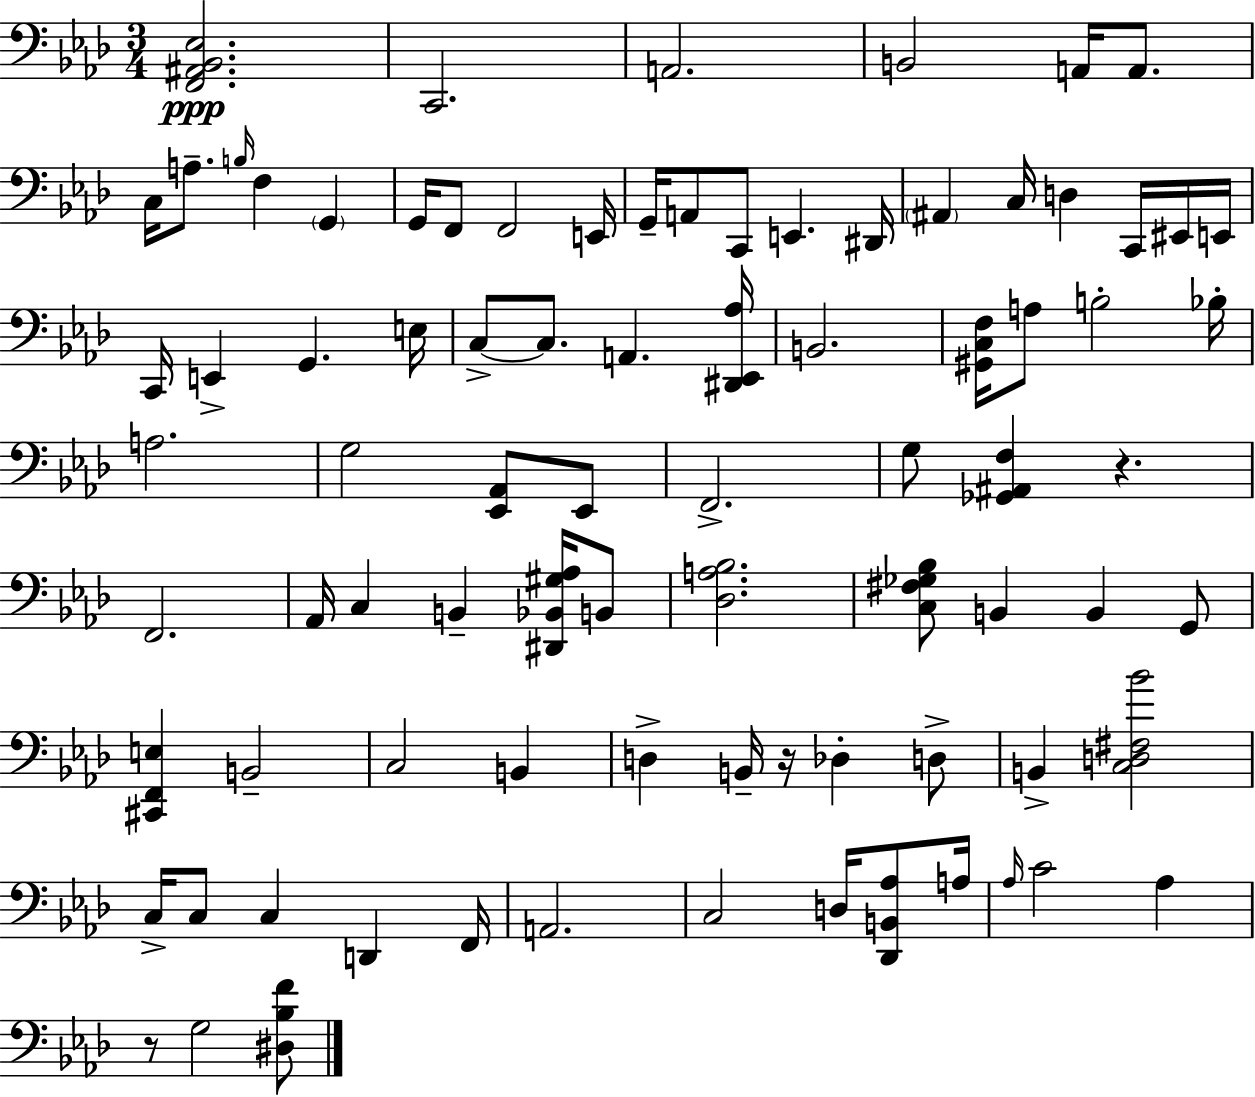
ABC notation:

X:1
T:
M:3/4
L:1/8
K:Ab clef=bass
!ppp![F,,^A,,B,,E,]6 | C,,6 | =A,,6 | =B,,4 =A,,/2 =A,,3/2 |
C,/2 !tenuto!=A,3/2 {=B,/2} F,2 G,,2 | G,,/2 F,, F,,4 =E,,/2 | !tenuto!G,,/2 =A,, C,, =E,,3 ^D,,/2 | ^A,,2 C,/2 =D,2 C,,/2 ^E,,/2 =E,,/2 |
C,,/2 !accent!=E,,2 G,,3 =E,/2 | !accent!C,- C,3/2 =A,,3 [^D,,E,,_A,]/2 | =B,,6 | [^G,,C,F,]/2 =A, .=B,4 ._B,/2 |
=A,6 | G,4 [E,,A,,] E,, | !accent!F,,6 | G, [_G,,^A,,F,]2 z3 |
F,,6 | A,,/2 C,2 !tenuto!=B,,2 [^D,,_B,,^G,A,]/2 =B,, | [D,=A,B,]6 | [C,^F,_G,B,] =B,,2 =B,,2 =G,, |
[^C,,F,,=E,]2 !tenuto!=B,,4 | C,4 =B,,2 | !accent!=D,2 !tenuto!=B,,/2 z/2 ._D,2 !accent!=D, | !accent!=B,,2 [C,=D,^F,_B]4 |
!accent!C,/2 C, C,2 =D,,2 F,,/2 | =A,,6 | C,4 =D,/2 [_D,,=B,,A,] =A,/2 | {A,/2} C4 A,2 |
z G,4 [^D,B,F] |]